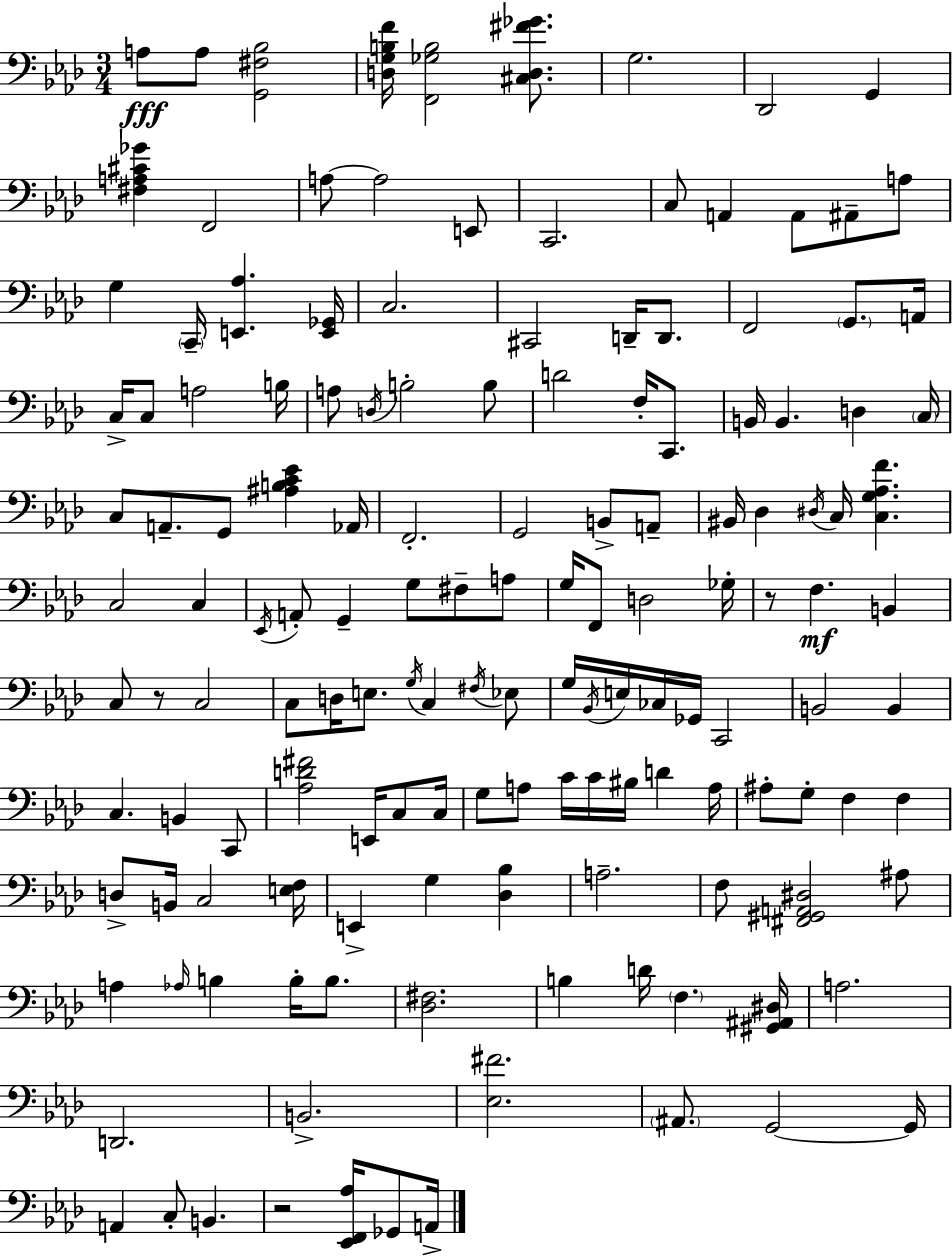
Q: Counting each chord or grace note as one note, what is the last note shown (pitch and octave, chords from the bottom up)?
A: A2